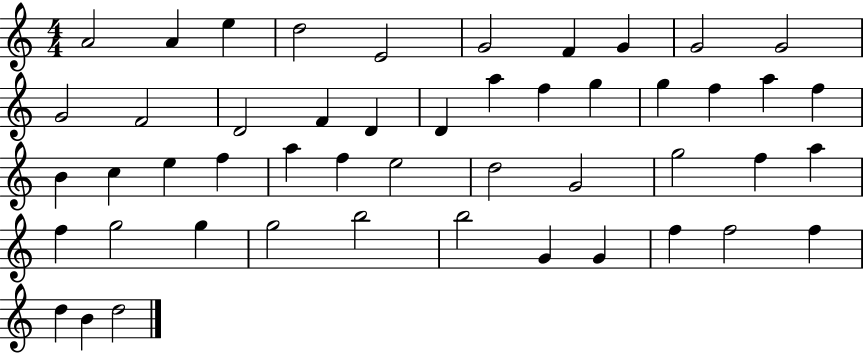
{
  \clef treble
  \numericTimeSignature
  \time 4/4
  \key c \major
  a'2 a'4 e''4 | d''2 e'2 | g'2 f'4 g'4 | g'2 g'2 | \break g'2 f'2 | d'2 f'4 d'4 | d'4 a''4 f''4 g''4 | g''4 f''4 a''4 f''4 | \break b'4 c''4 e''4 f''4 | a''4 f''4 e''2 | d''2 g'2 | g''2 f''4 a''4 | \break f''4 g''2 g''4 | g''2 b''2 | b''2 g'4 g'4 | f''4 f''2 f''4 | \break d''4 b'4 d''2 | \bar "|."
}